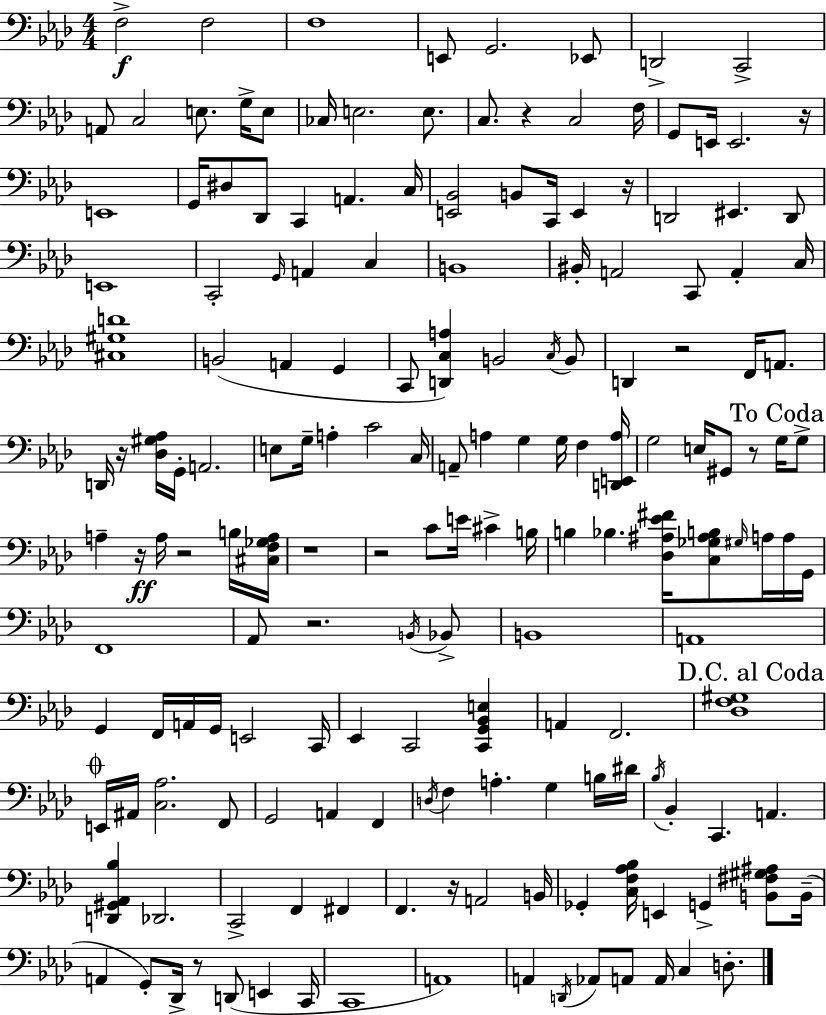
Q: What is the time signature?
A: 4/4